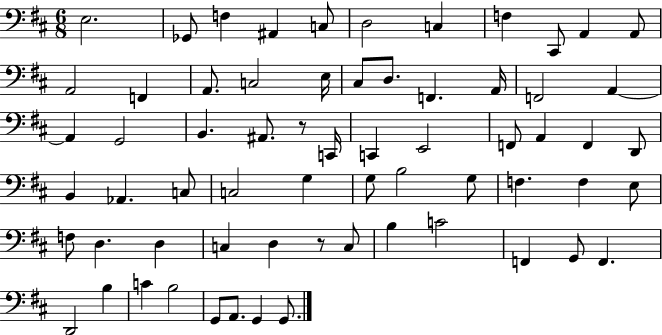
{
  \clef bass
  \numericTimeSignature
  \time 6/8
  \key d \major
  e2. | ges,8 f4 ais,4 c8 | d2 c4 | f4 cis,8 a,4 a,8 | \break a,2 f,4 | a,8. c2 e16 | cis8 d8. f,4. a,16 | f,2 a,4~ | \break a,4 g,2 | b,4. ais,8. r8 c,16 | c,4 e,2 | f,8 a,4 f,4 d,8 | \break b,4 aes,4. c8 | c2 g4 | g8 b2 g8 | f4. f4 e8 | \break f8 d4. d4 | c4 d4 r8 c8 | b4 c'2 | f,4 g,8 f,4. | \break d,2 b4 | c'4 b2 | g,8 a,8. g,4 g,8. | \bar "|."
}